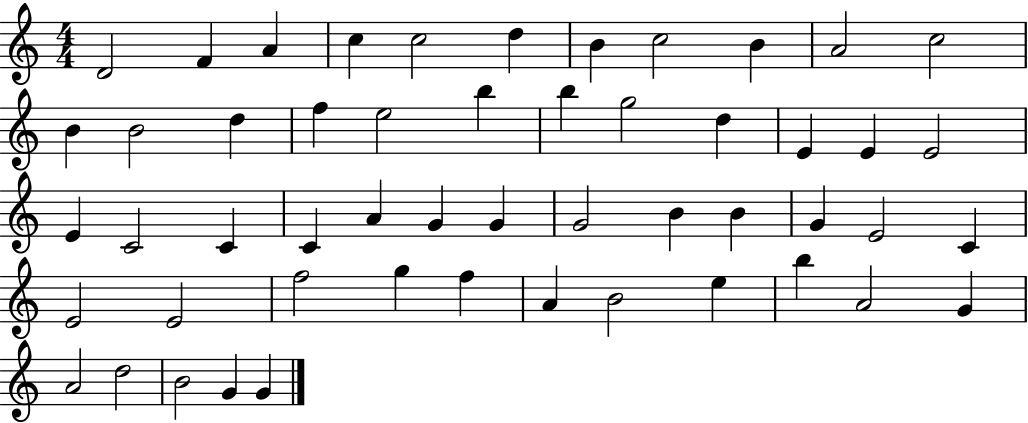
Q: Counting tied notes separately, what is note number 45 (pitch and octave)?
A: B5